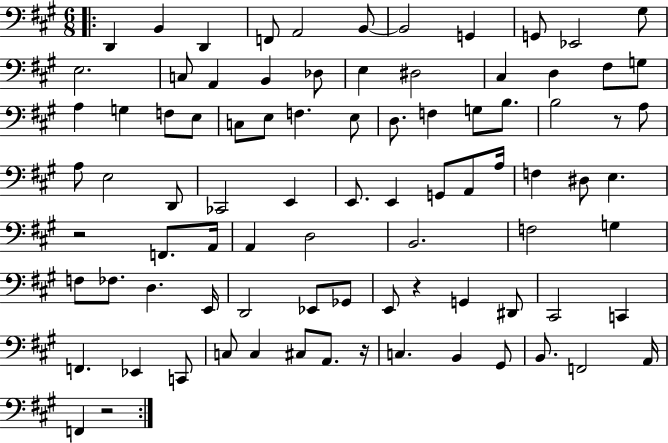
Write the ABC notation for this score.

X:1
T:
M:6/8
L:1/8
K:A clef=bass
|: D,,2 B,,2 D,,2 | =F,, A,,4 B,,- | B,,4 =G,,2 | =G,, _E,,4 ^G, |
E,6 | =C, A,,2 B,,2 _D, | E,2 ^D,4 | C,2 D,2 F, =G, |
A,2 =G,2 =F, E, | =C, E, =F,3 E, | D,3/2 =F,2 =G, B,3/2 | B,4 z A, |
A, E,4 D,, | _C,,4 E,,2 | E,,3/2 E,,2 =G,, A,, A,/2 | =F,2 ^D, E,3 |
z4 =F,,3/2 A,,/2 | A,,2 D,4 | B,,6 | =F,4 =G,2 |
=F, _F,3/2 D,3 E,,/2 | D,,4 _E,, _G,, | E,, z2 =G,,2 ^D,, | C,,4 =C,,2 |
=F,,3 _E,,2 =C,, | =C, =C,2 ^C, A,,3/2 z/2 | =C,3 B,,2 G,, | B,,3/2 =F,,4 A,,/2 |
=F,,2 z4 :|